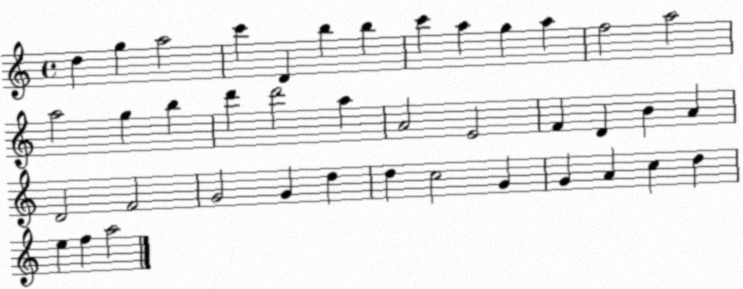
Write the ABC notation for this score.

X:1
T:
M:C
L:1/8
K:C
d2 g2 a4 | c'2 D2 b2 b2 | c'2 a2 g2 a2 | f4 a4 |
a4 g2 b2 | d'2 d'4 a2 | A4 E4 | F2 D2 B2 A2 |
D4 F4 | G4 G2 d2 | d2 c4 G2 | G2 A2 c2 d2 |
e2 f2 a4 |]